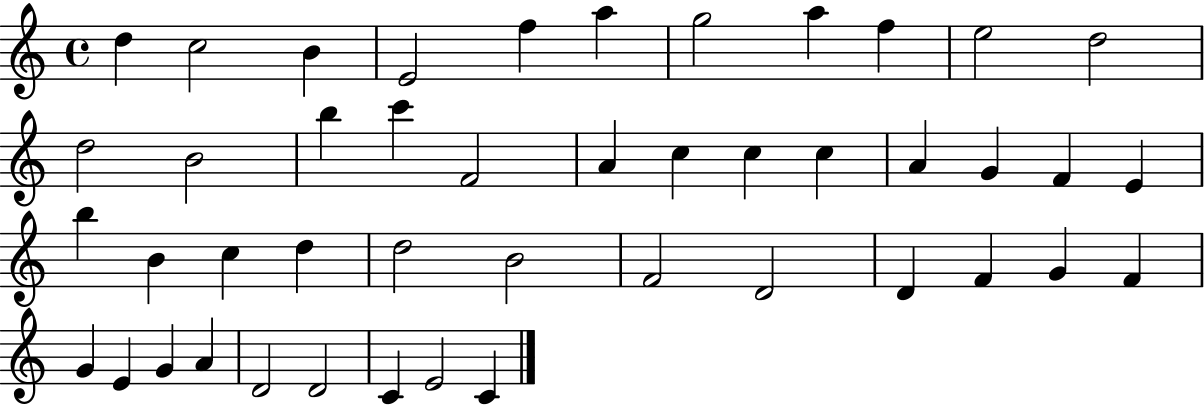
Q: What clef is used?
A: treble